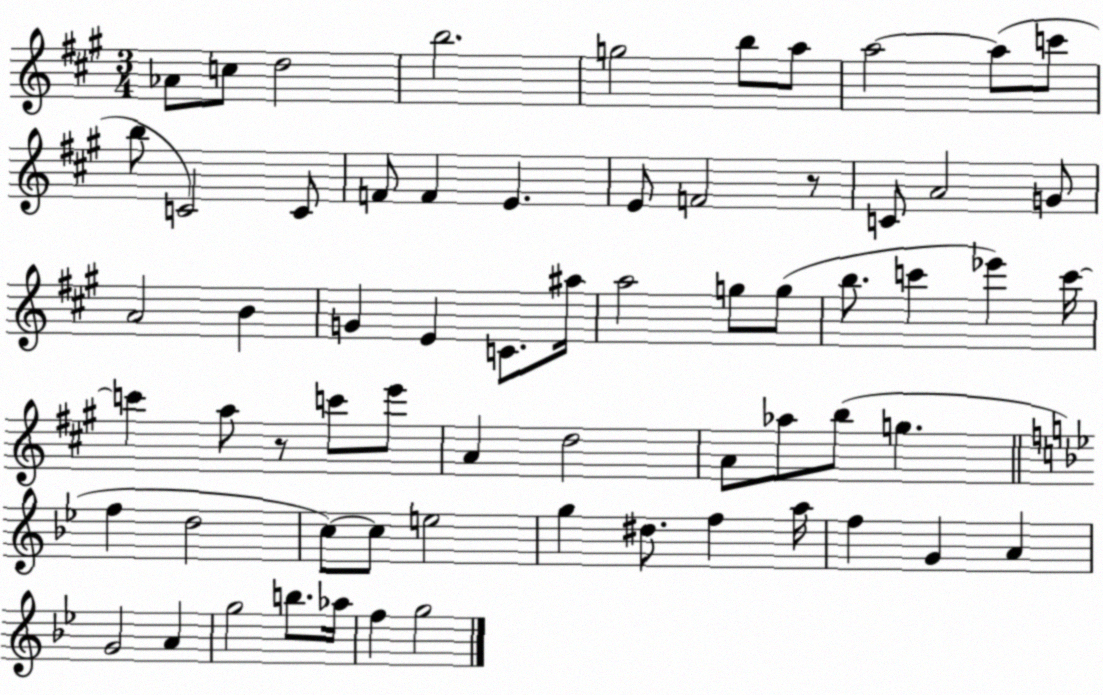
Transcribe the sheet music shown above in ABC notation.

X:1
T:
M:3/4
L:1/8
K:A
_A =c d4 | b6 | =g4 b a | a4- (a =c' |
b =C4) =C | =F =F2 E3 | E =F4 z | =C A4 =G |
A4 B2 | =G2 E2 =C3/2 ^a/2 | a4 =g (=g | b3/2 =c'2 _e'2) =c'/2- |
=c'2 a z =c' e' | A2 d4 | A _a (b =g3 ||
K:Bb
f2 d4 | c-) c =e4 | g2 ^d3/2 f2 a/2 | f2 G2 A2 |
G4 A2 | g4 =b3/2 _a/2 | f2 g4 |]